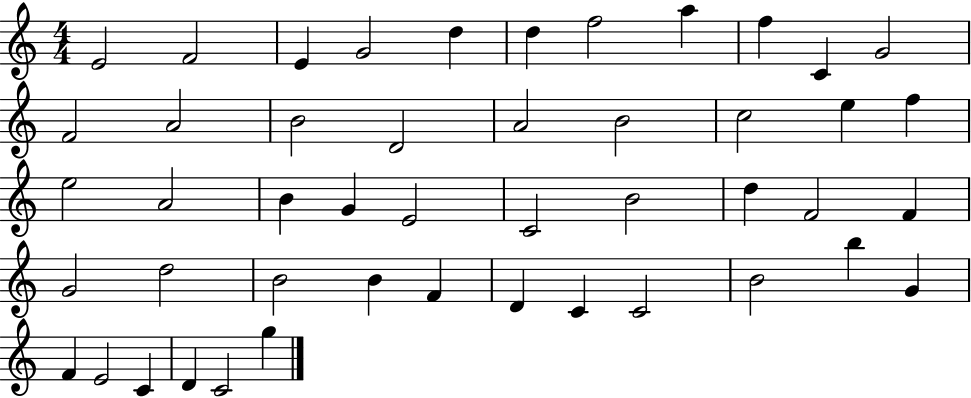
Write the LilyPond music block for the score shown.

{
  \clef treble
  \numericTimeSignature
  \time 4/4
  \key c \major
  e'2 f'2 | e'4 g'2 d''4 | d''4 f''2 a''4 | f''4 c'4 g'2 | \break f'2 a'2 | b'2 d'2 | a'2 b'2 | c''2 e''4 f''4 | \break e''2 a'2 | b'4 g'4 e'2 | c'2 b'2 | d''4 f'2 f'4 | \break g'2 d''2 | b'2 b'4 f'4 | d'4 c'4 c'2 | b'2 b''4 g'4 | \break f'4 e'2 c'4 | d'4 c'2 g''4 | \bar "|."
}